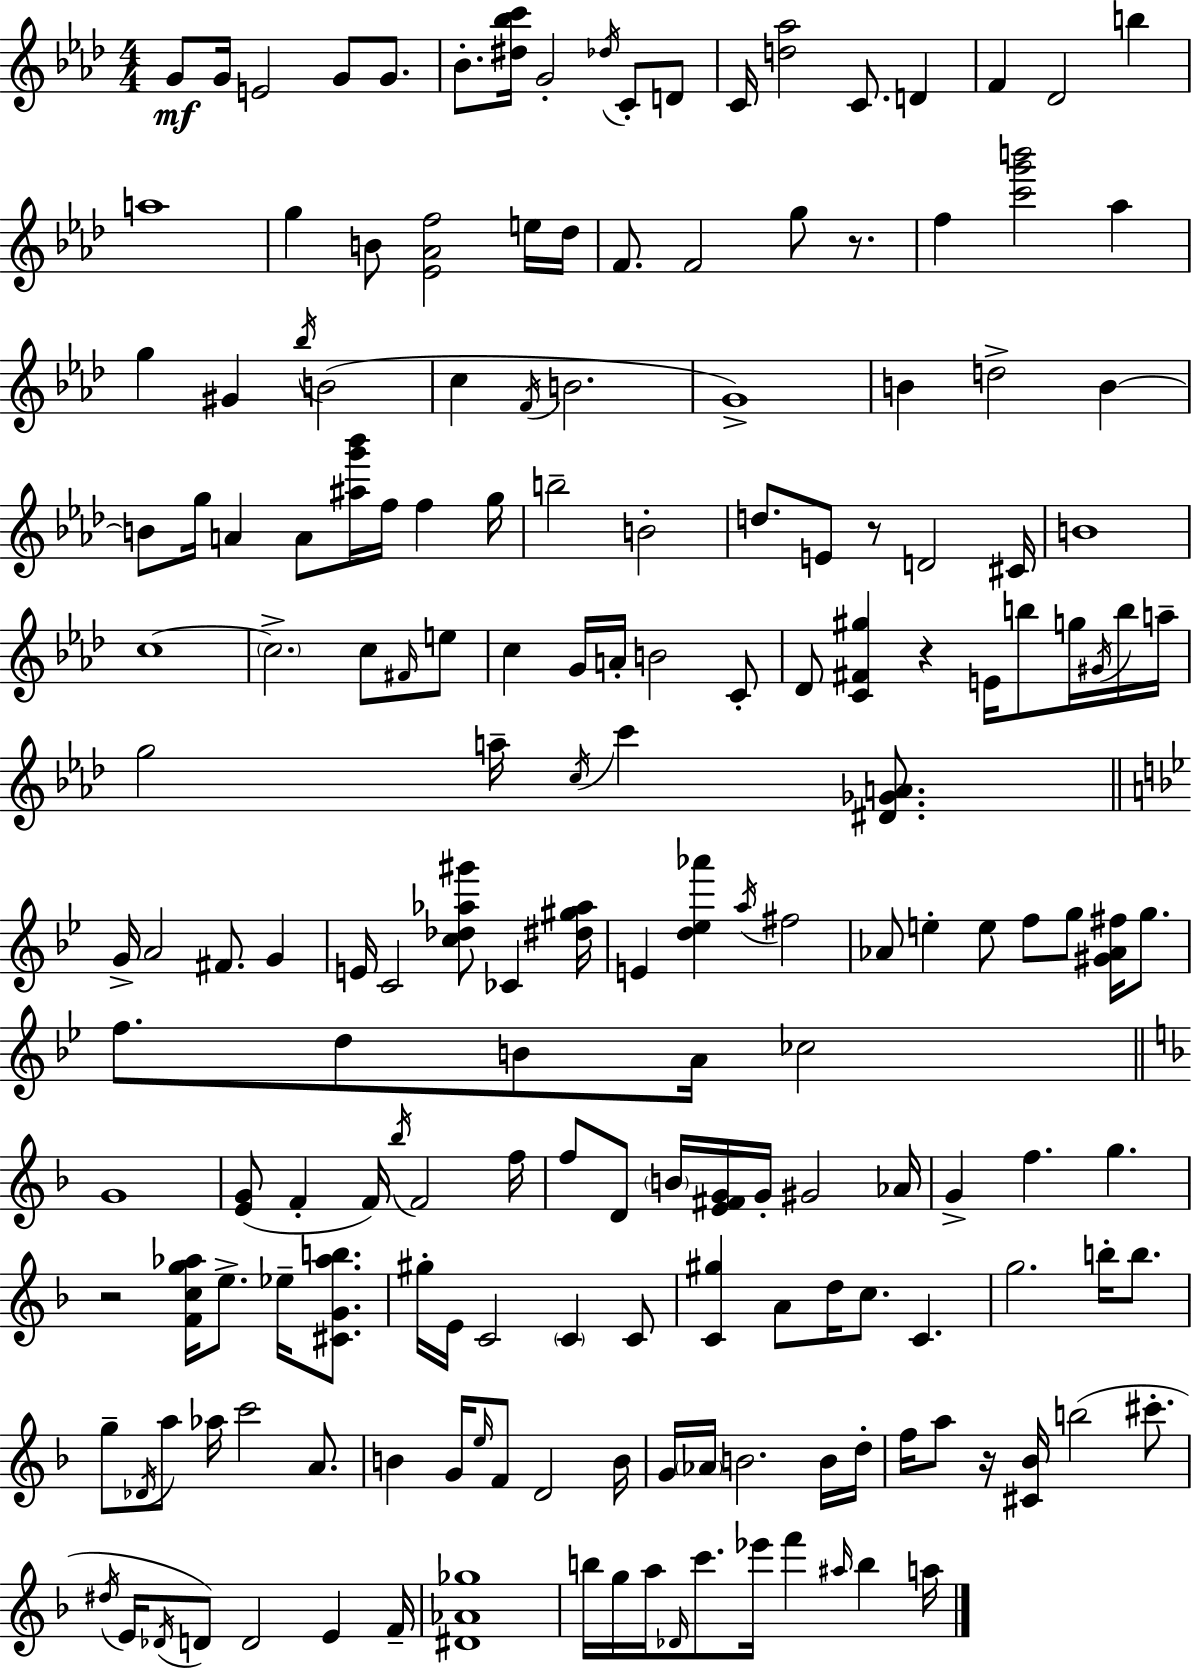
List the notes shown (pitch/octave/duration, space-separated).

G4/e G4/s E4/h G4/e G4/e. Bb4/e. [D#5,Bb5,C6]/s G4/h {Db5/s} C4/e D4/e C4/s [D5,Ab5]/h C4/e. D4/q F4/q Db4/h B5/q A5/w G5/q B4/e [Eb4,Ab4,F5]/h E5/s Db5/s F4/e. F4/h G5/e R/e. F5/q [C6,G6,B6]/h Ab5/q G5/q G#4/q {Bb5/s} B4/h C5/q {F4/s} B4/h. G4/w B4/q D5/h B4/q B4/e G5/s A4/q A4/e [A#5,G6,Bb6]/s F5/s F5/q G5/s B5/h B4/h D5/e. E4/e R/e D4/h C#4/s B4/w C5/w C5/h. C5/e {F#4/s} E5/e C5/q G4/s A4/s B4/h C4/e Db4/e [C4,F#4,G#5]/q R/q E4/s B5/e G5/s {G#4/s} B5/s A5/s G5/h A5/s {C5/s} C6/q [D#4,Gb4,A4]/e. G4/s A4/h F#4/e. G4/q E4/s C4/h [C5,Db5,Ab5,G#6]/e Cb4/q [D#5,G#5,Ab5]/s E4/q [D5,Eb5,Ab6]/q {A5/s} F#5/h Ab4/e E5/q E5/e F5/e G5/e [G#4,Ab4,F#5]/s G5/e. F5/e. D5/e B4/e A4/s Cb5/h G4/w [E4,G4]/e F4/q F4/s {Bb5/s} F4/h F5/s F5/e D4/e B4/s [E4,F#4,G4]/s G4/s G#4/h Ab4/s G4/q F5/q. G5/q. R/h [F4,C5,G5,Ab5]/s E5/e. Eb5/s [C#4,G4,Ab5,B5]/e. G#5/s E4/s C4/h C4/q C4/e [C4,G#5]/q A4/e D5/s C5/e. C4/q. G5/h. B5/s B5/e. G5/e {Db4/s} A5/e Ab5/s C6/h A4/e. B4/q G4/s {E5/s} F4/e D4/h B4/s G4/s Ab4/s B4/h. B4/s D5/s F5/s A5/e R/s [C#4,Bb4]/s B5/h C#6/e. {D#5/s} E4/s {Db4/s} D4/e D4/h E4/q F4/s [D#4,Ab4,Gb5]/w B5/s G5/s A5/s {Db4/s} C6/e. Eb6/s F6/q {A#5/s} B5/q A5/s